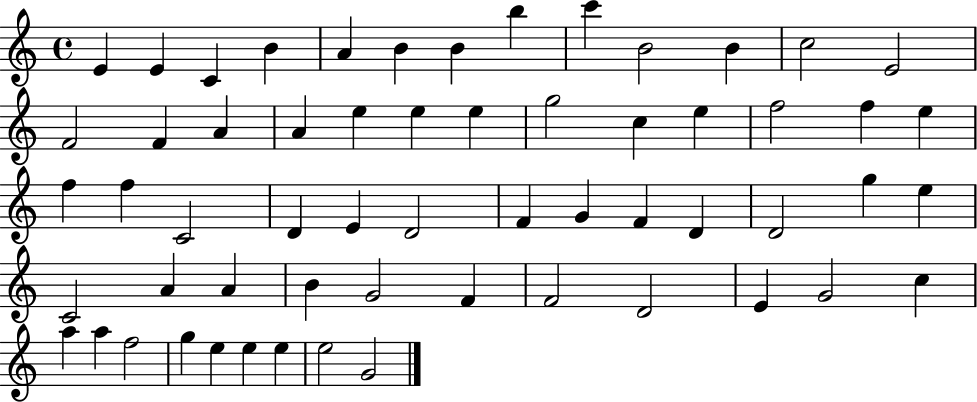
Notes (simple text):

E4/q E4/q C4/q B4/q A4/q B4/q B4/q B5/q C6/q B4/h B4/q C5/h E4/h F4/h F4/q A4/q A4/q E5/q E5/q E5/q G5/h C5/q E5/q F5/h F5/q E5/q F5/q F5/q C4/h D4/q E4/q D4/h F4/q G4/q F4/q D4/q D4/h G5/q E5/q C4/h A4/q A4/q B4/q G4/h F4/q F4/h D4/h E4/q G4/h C5/q A5/q A5/q F5/h G5/q E5/q E5/q E5/q E5/h G4/h